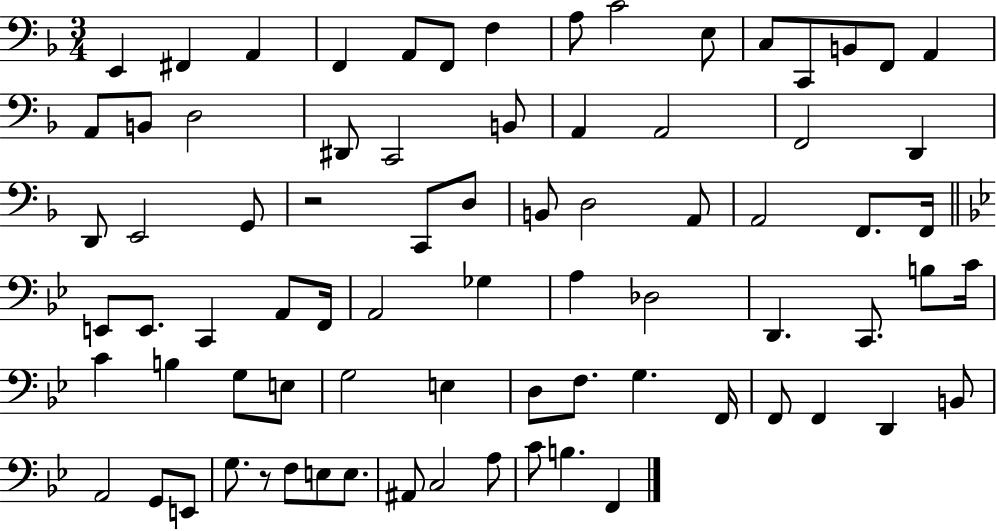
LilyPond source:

{
  \clef bass
  \numericTimeSignature
  \time 3/4
  \key f \major
  e,4 fis,4 a,4 | f,4 a,8 f,8 f4 | a8 c'2 e8 | c8 c,8 b,8 f,8 a,4 | \break a,8 b,8 d2 | dis,8 c,2 b,8 | a,4 a,2 | f,2 d,4 | \break d,8 e,2 g,8 | r2 c,8 d8 | b,8 d2 a,8 | a,2 f,8. f,16 | \break \bar "||" \break \key bes \major e,8 e,8. c,4 a,8 f,16 | a,2 ges4 | a4 des2 | d,4. c,8. b8 c'16 | \break c'4 b4 g8 e8 | g2 e4 | d8 f8. g4. f,16 | f,8 f,4 d,4 b,8 | \break a,2 g,8 e,8 | g8. r8 f8 e8 e8. | ais,8 c2 a8 | c'8 b4. f,4 | \break \bar "|."
}